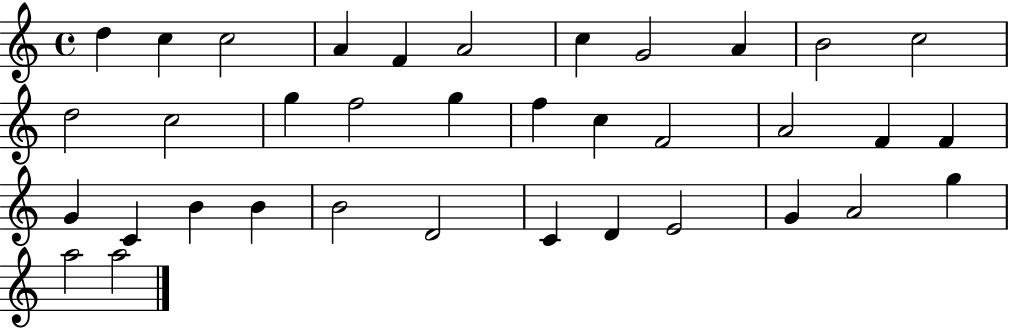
D5/q C5/q C5/h A4/q F4/q A4/h C5/q G4/h A4/q B4/h C5/h D5/h C5/h G5/q F5/h G5/q F5/q C5/q F4/h A4/h F4/q F4/q G4/q C4/q B4/q B4/q B4/h D4/h C4/q D4/q E4/h G4/q A4/h G5/q A5/h A5/h